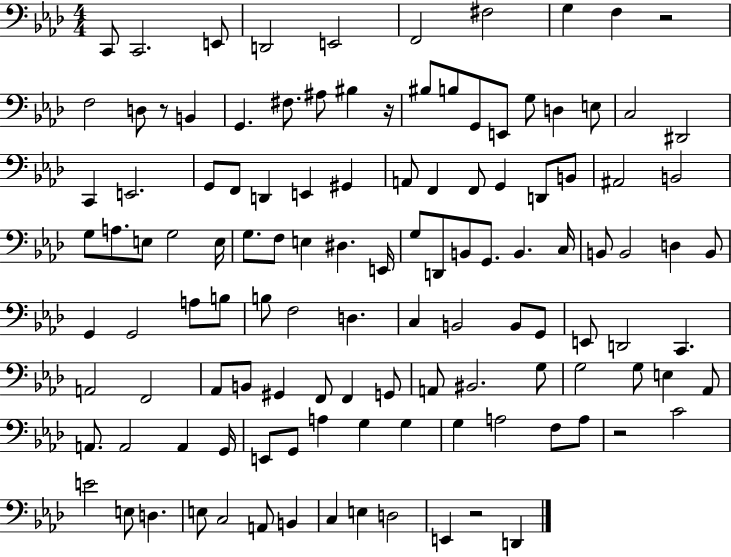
{
  \clef bass
  \numericTimeSignature
  \time 4/4
  \key aes \major
  c,8 c,2. e,8 | d,2 e,2 | f,2 fis2 | g4 f4 r2 | \break f2 d8 r8 b,4 | g,4. fis8. ais8 bis4 r16 | bis8 b8 g,8 e,8 g8 d4 e8 | c2 dis,2 | \break c,4 e,2. | g,8 f,8 d,4 e,4 gis,4 | a,8 f,4 f,8 g,4 d,8 b,8 | ais,2 b,2 | \break g8 a8. e8 g2 e16 | g8. f8 e4 dis4. e,16 | g8 d,8 b,8 g,8. b,4. c16 | b,8 b,2 d4 b,8 | \break g,4 g,2 a8 b8 | b8 f2 d4. | c4 b,2 b,8 g,8 | e,8 d,2 c,4. | \break a,2 f,2 | aes,8 b,8 gis,4 f,8 f,4 g,8 | a,8 bis,2. g8 | g2 g8 e4 aes,8 | \break a,8. a,2 a,4 g,16 | e,8 g,8 a4 g4 g4 | g4 a2 f8 a8 | r2 c'2 | \break e'2 e8 d4. | e8 c2 a,8 b,4 | c4 e4 d2 | e,4 r2 d,4 | \break \bar "|."
}